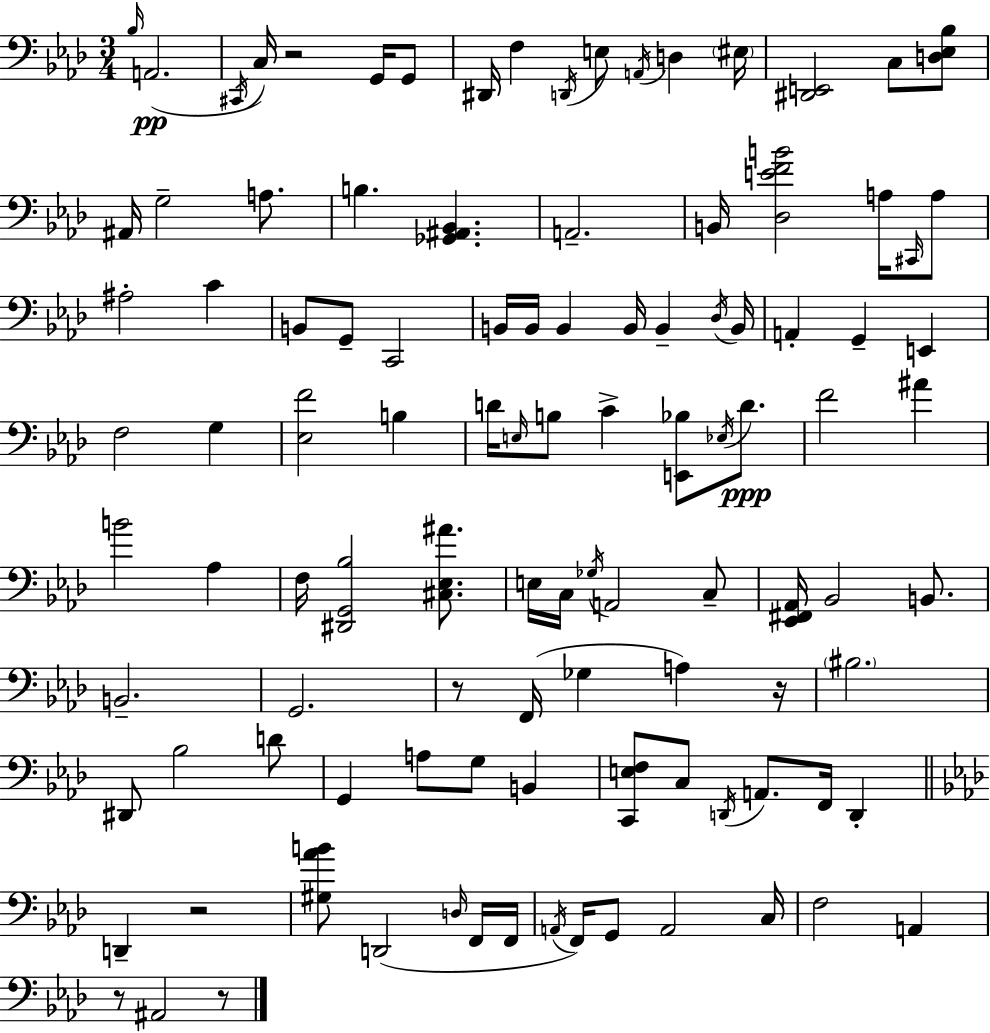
X:1
T:
M:3/4
L:1/8
K:Fm clef=bass
{B,/2} (!pp!=A,,6 | {/^C,,/2} =C,/2) z4 G,,/2 G,, | ^D,,/2 F,2 {/=D,,/2} =E, {/=A,,/2} =D,2 ^E,/2 | [^D,,=E,,]4 C, [=D,_E,B,] |
^A,,/2 !tenuto!G,4 =A,3/2 | =B,3 [_G,,^A,,_B,,]3 | !tenuto!=A,,6 | =B,,/2 [D,=EF=B]4 =A,/2 {^C,,/2} =A, |
.^A,4 C2 | =B,, !tenuto!G,, C,,4 | =B,,/2 =B,,/2 =B,,2 =B,,/2 !tenuto!=B,,2 {/D,/2} =B,,/2 | .=A,,2 !tenuto!G,,2 =E,,2 |
F,4 G,2 | [E,F]4 =B,2 | =D/2 {=E,/2} =B, !accent!C2 [=E,,_B,] {/_E,/2} !ppp!=D3/2 | F4 ^A2 |
=B4 A,2 | F,/2 [^D,,G,,B,]4 [^C,E,^A]3/2 | =E,/2 C,/2 {/_G,/2} =A,,4 !tenuto!C, | [E,,^F,,A,,]/2 B,,4 =B,,3/2 |
!tenuto!=B,,6 | G,,6 | z (F,,/2 _G,2 =A,2) z/2 | ^B,6 |
^D,, B,4 =D | G,,2 =A, G, =B,,2 | [C,,=E,F,] C, {/=D,,/2} =A,,3/2 F,,/2 .=D,,2 ||
K:Ab clef=bass
!tenuto!=D,,2 z4 | [^G,A=B] (=D,,4 {=D,/2} F,,/2 F,,/2 | {/=A,,/2} F,,/2) G,, =A,,4 C,/2 | F,4 =A,,2 |
z ^A,,4 z |]